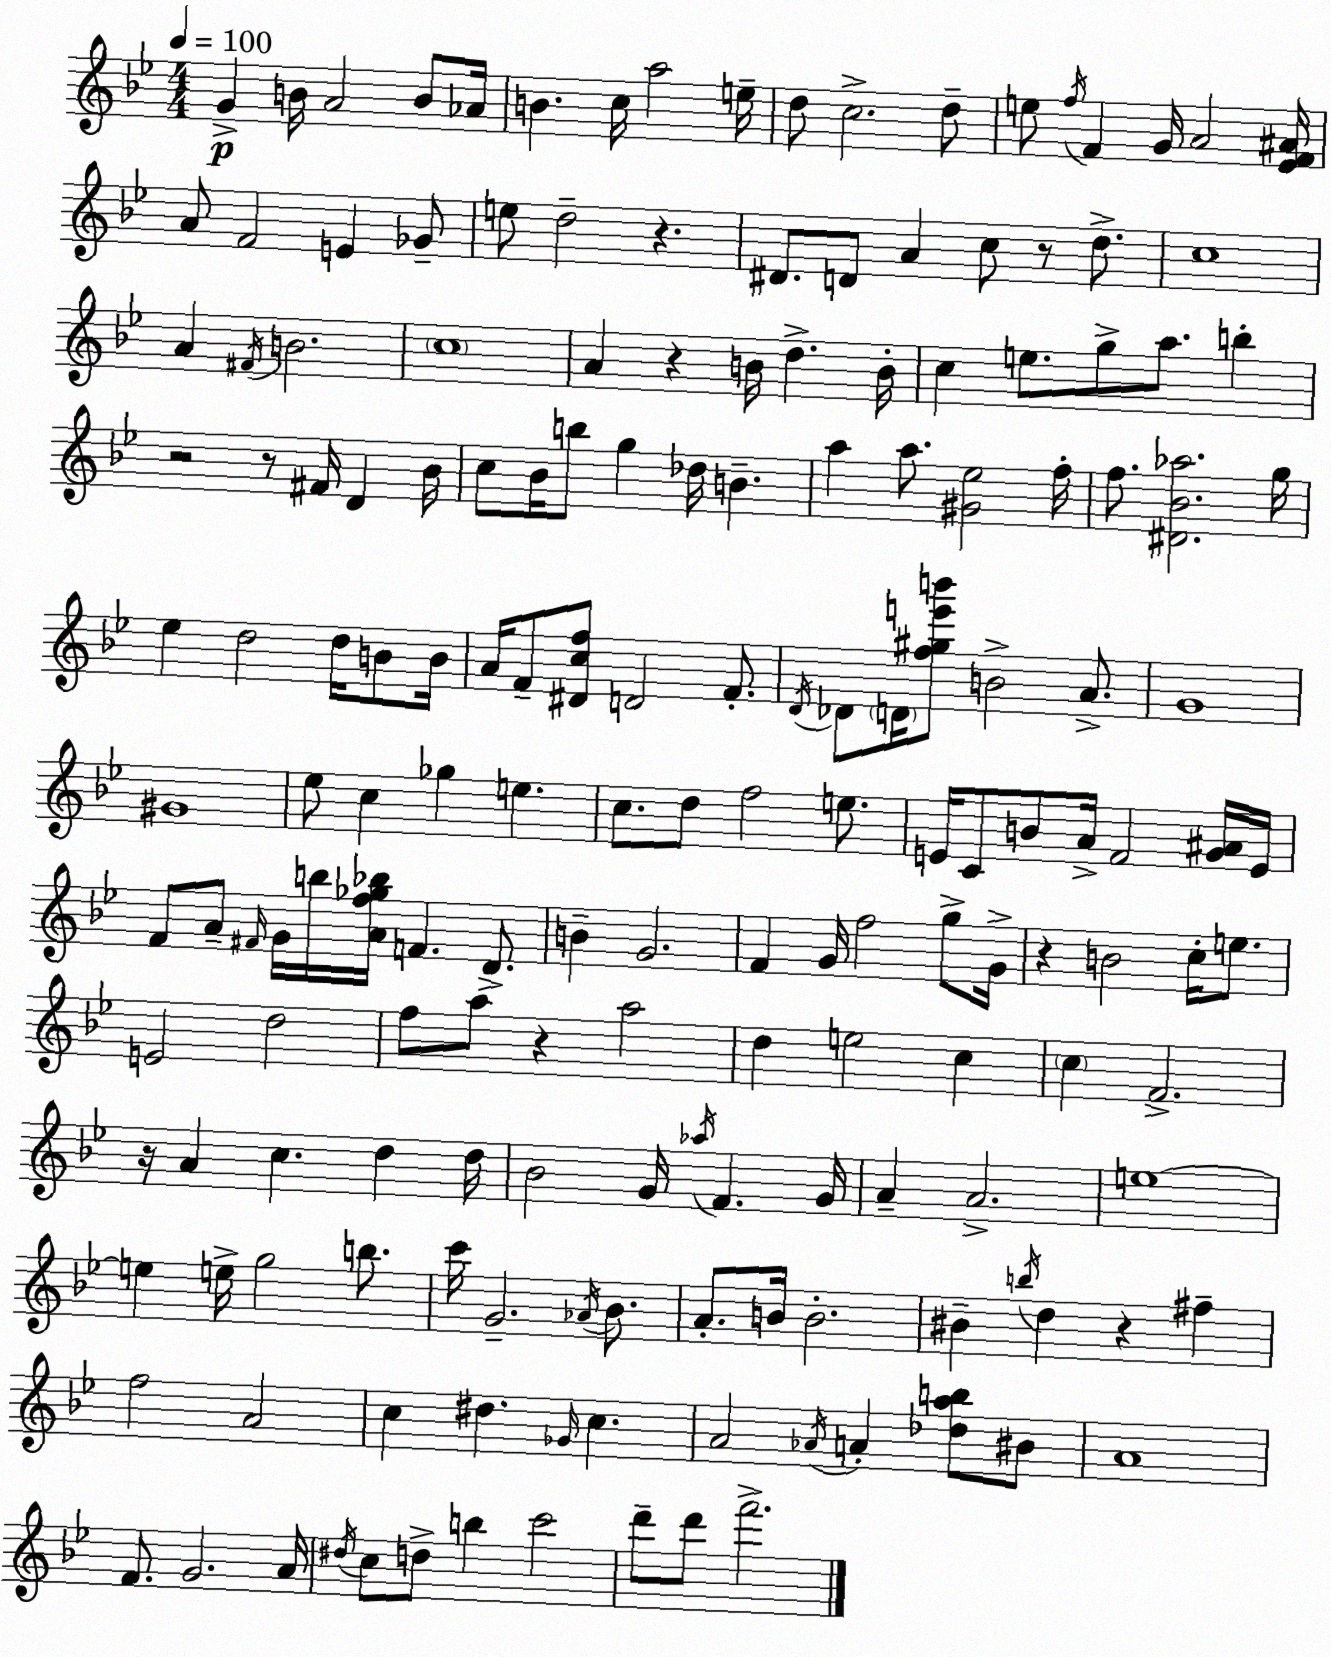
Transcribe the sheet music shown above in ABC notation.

X:1
T:
M:4/4
L:1/8
Q:1/4=100
K:Bb
!p!!accent!G2 =B/2 A4 =B _A/2 | =B3 c/2 a4 !tenuto!=e/2 | d !accent!c6 !tenuto!d | =e {/f/2} F2 G/2 A4 [_EF^A]/2 |
A F4 =E2 !tenuto!_G | =e !tenuto!d4 z3 | ^D3/2 =D A2 c z !accent!=d3/2 | c8 |
A2 {/^F/2} =B6 | c8 | A2 z2 =B/2 !accent!d3 .=B/2 | c2 =e3/2 !accent!g a3/2 .=b2 |
z4 z ^F/2 D2 B/2 | c B/2 =b g2 _d/2 !tenuto!=B3 | a2 a3/2 [^Ge]4 .f/2 | f3/2 [^DB_a]6 g/2 |
e2 d4 d/2 =B =B/2 | A/2 !tenuto!F [^Dcf] =D4 .F3/2 | {/D/2} _D =D/2 [f^g=e'=b'] !accent!=B4 !accent!A3/2 | G8 |
^G8 | e c2 _g2 =e3 | c3/2 d f4 =e3/2 | =E/2 C =B !accent!A/2 F4 [G^A]/2 =E/2 |
F !tenuto!A {^F/2} G/2 =b/2 [A=f_g_b]/2 =F3 !accent!D3/2 | !tenuto!=B2 G6 | F2 G/2 f4 !accent!g !accent!G/2 | z2 =B4 .c/2 =e3/2 |
=E4 d4 | f a z2 a4 | d2 =e4 c2 | c2 !accent!F6 |
z/2 A2 c3 d2 d/2 | B4 G/2 {/_a/2} F3 G/2 | !tenuto!A2 !accent!A6 | =e8- |
=e2 !accent!=e/2 g4 =b3/2 | c'/2 !tenuto!G6 {/_A/2} B3/2 | .A3/2 =B/2 .=B6 | !tenuto!^B2 {/=b/2} d2 z2 !tenuto!^f2 |
f4 A4 | c2 ^d3 {_G/2} c3 | A4 {/_A/2} .=A2 [_d=a=b] ^B | A8 |
F3/2 G6 A/2 | {/^d/2} c !accent!=d =b2 c'4 | !tenuto!d' d' !accent!f'6 |]